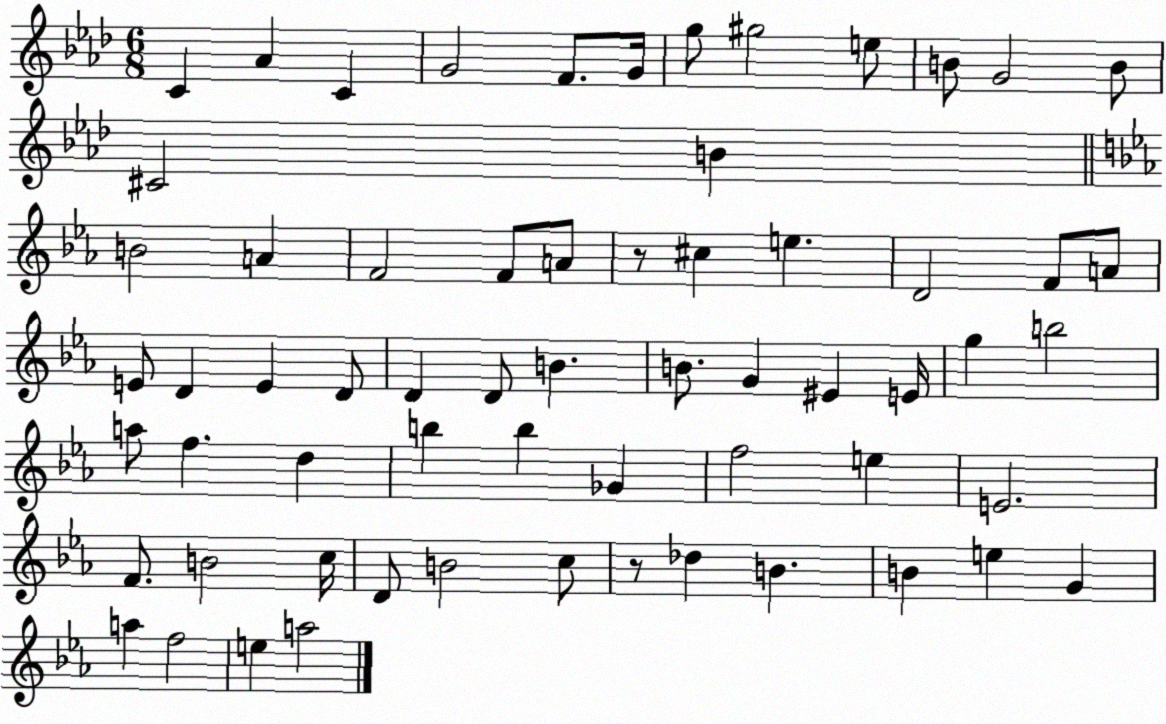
X:1
T:
M:6/8
L:1/8
K:Ab
C2 A2 C2 | G4 F3/2 G/2 | g ^g4 =e | =B G4 =B |
^C4 =B2 ||
K:Cm
=B4 =A2 | F4 F =A | z ^c2 =e3 | D4 F =A |
=E D2 =E2 D | D2 D =B3 | =B3/2 G2 ^E2 =E/2 | g2 =b4 |
=a f3 d2 | =b2 =b2 _G2 | f4 =e2 | =E6 |
F3/2 =B4 c/2 | D =B4 c | z _d2 =B3 | =B2 =e2 G2 |
=a2 f4 | =e2 =a4 |]